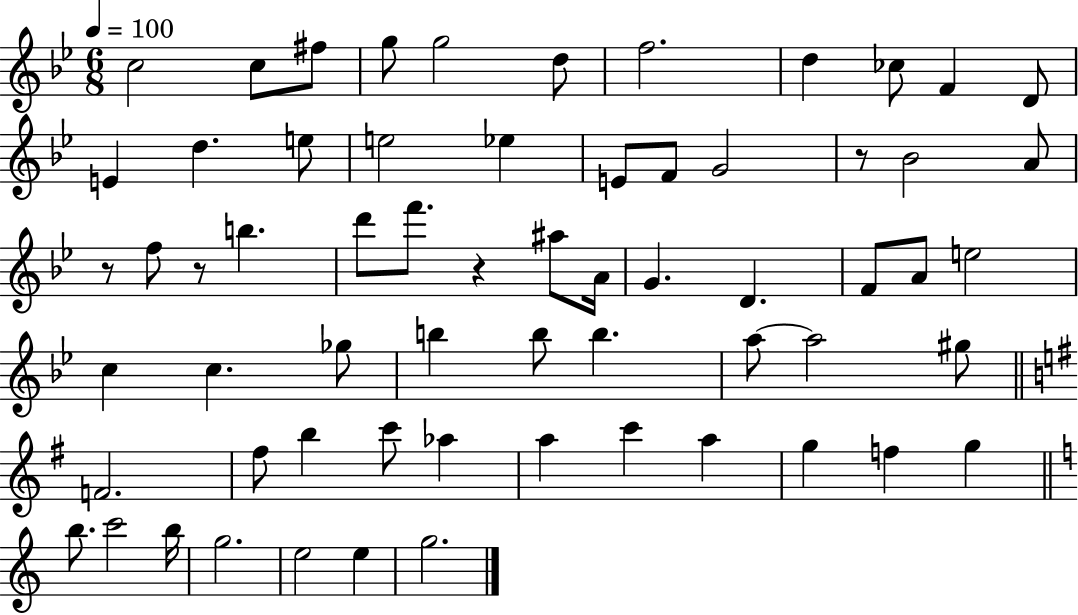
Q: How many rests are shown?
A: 4